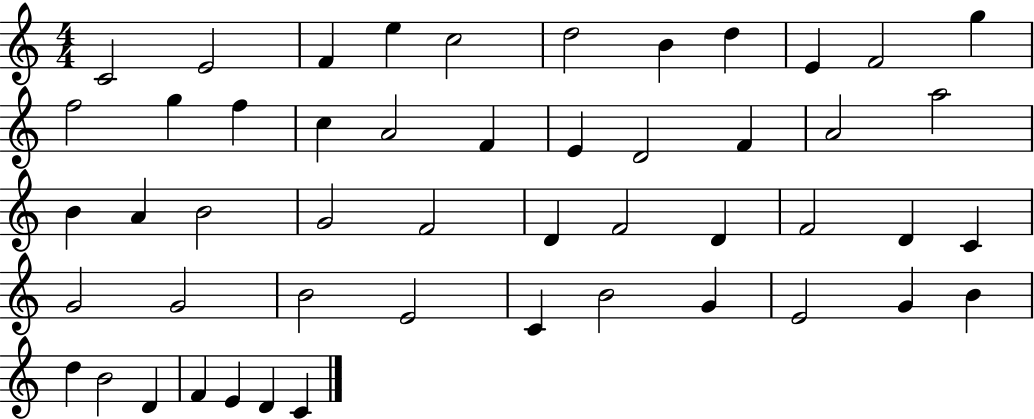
X:1
T:
M:4/4
L:1/8
K:C
C4 E4 | F2 e2 c4 | d4 B2 d2 | E2 F4 g2 |
f4 g2 f2 | c2 A4 F2 | E2 D4 F2 | A4 a4 |
B2 A2 B4 | G4 F4 | D2 F4 D2 | F4 D2 C2 |
G4 G4 | B4 E4 | C2 B4 G2 | E4 G2 B2 |
d2 B4 D2 | F2 E2 D2 C2 |]